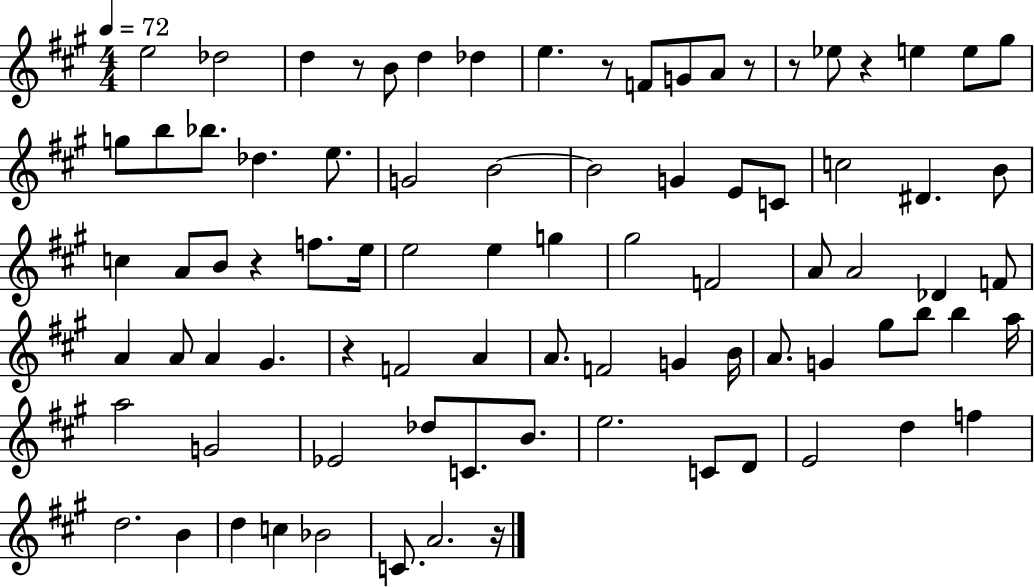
E5/h Db5/h D5/q R/e B4/e D5/q Db5/q E5/q. R/e F4/e G4/e A4/e R/e R/e Eb5/e R/q E5/q E5/e G#5/e G5/e B5/e Bb5/e. Db5/q. E5/e. G4/h B4/h B4/h G4/q E4/e C4/e C5/h D#4/q. B4/e C5/q A4/e B4/e R/q F5/e. E5/s E5/h E5/q G5/q G#5/h F4/h A4/e A4/h Db4/q F4/e A4/q A4/e A4/q G#4/q. R/q F4/h A4/q A4/e. F4/h G4/q B4/s A4/e. G4/q G#5/e B5/e B5/q A5/s A5/h G4/h Eb4/h Db5/e C4/e. B4/e. E5/h. C4/e D4/e E4/h D5/q F5/q D5/h. B4/q D5/q C5/q Bb4/h C4/e. A4/h. R/s